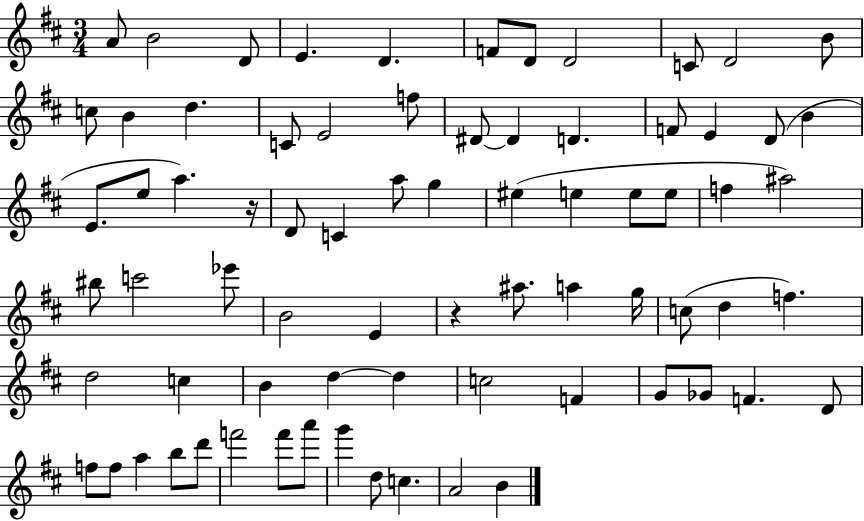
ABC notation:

X:1
T:
M:3/4
L:1/8
K:D
A B4 D | E3 D3 | =F D D4 | =C D4 B |
=c B2 d3 | =C E4 =f | ^D- ^D2 =D3 | =F E2 (D B2 |
E3/2 e a3) z/2 | D =C2 a g2 | (^e2 =e2 =e =e | =f2 ^a4) |
^b =c'4 _e' | B4 E2 | z2 ^a3/2 =a2 g/2 | (=c d2 =f3) |
d4 =c2 | B2 d2- d2 | =c4 =F2 | G _G =F3 D |
=f =f a2 b d' | =f'4 =f' a' | g'2 d =c3 | A4 B2 |]